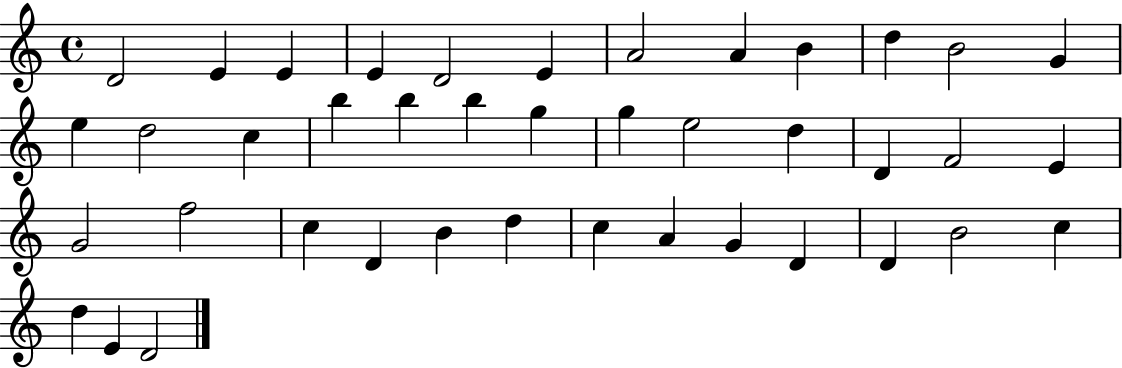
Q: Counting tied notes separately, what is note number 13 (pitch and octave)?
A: E5